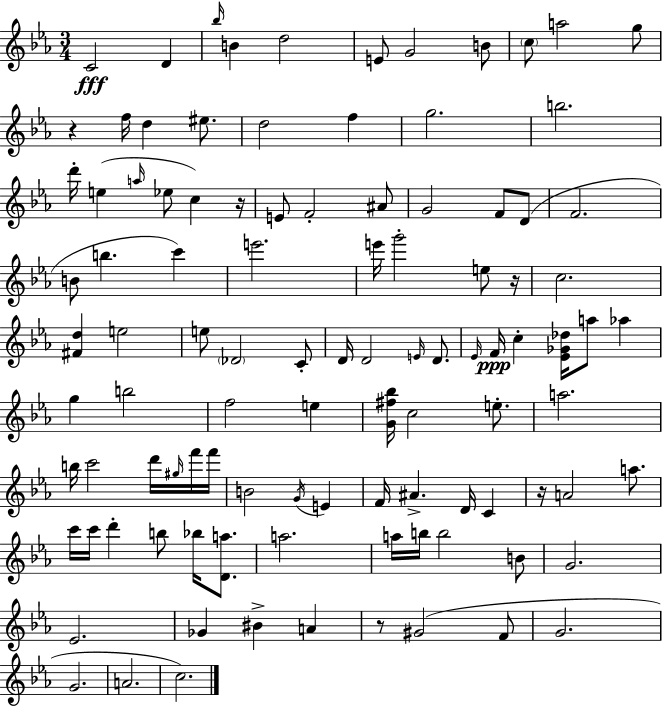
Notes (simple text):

C4/h D4/q {Bb5/s} B4/q D5/h E4/e G4/h B4/e C5/e A5/h G5/e R/q F5/s D5/q E#5/e. D5/h F5/q G5/h. B5/h. D6/s E5/q {A5/s} Eb5/e C5/q R/s E4/e F4/h A#4/e G4/h F4/e D4/e F4/h. B4/e B5/q. C6/q E6/h. E6/s G6/h E5/e R/s C5/h. [F#4,D5]/q E5/h E5/e Db4/h C4/e D4/s D4/h {E4/s} D4/e. {Eb4/s} F4/s C5/q [Eb4,Gb4,Db5]/s A5/e Ab5/q G5/q B5/h F5/h E5/q [G4,F#5,Bb5]/s C5/h E5/e. A5/h. B5/s C6/h D6/s {G#5/s} F6/s F6/s B4/h {G4/s} E4/q F4/s A#4/q. D4/s C4/q R/s A4/h A5/e. C6/s C6/s D6/q B5/e Bb5/s [D4,A5]/e. A5/h. A5/s B5/s B5/h B4/e G4/h. Eb4/h. Gb4/q B#4/q A4/q R/e G#4/h F4/e G4/h. G4/h. A4/h. C5/h.